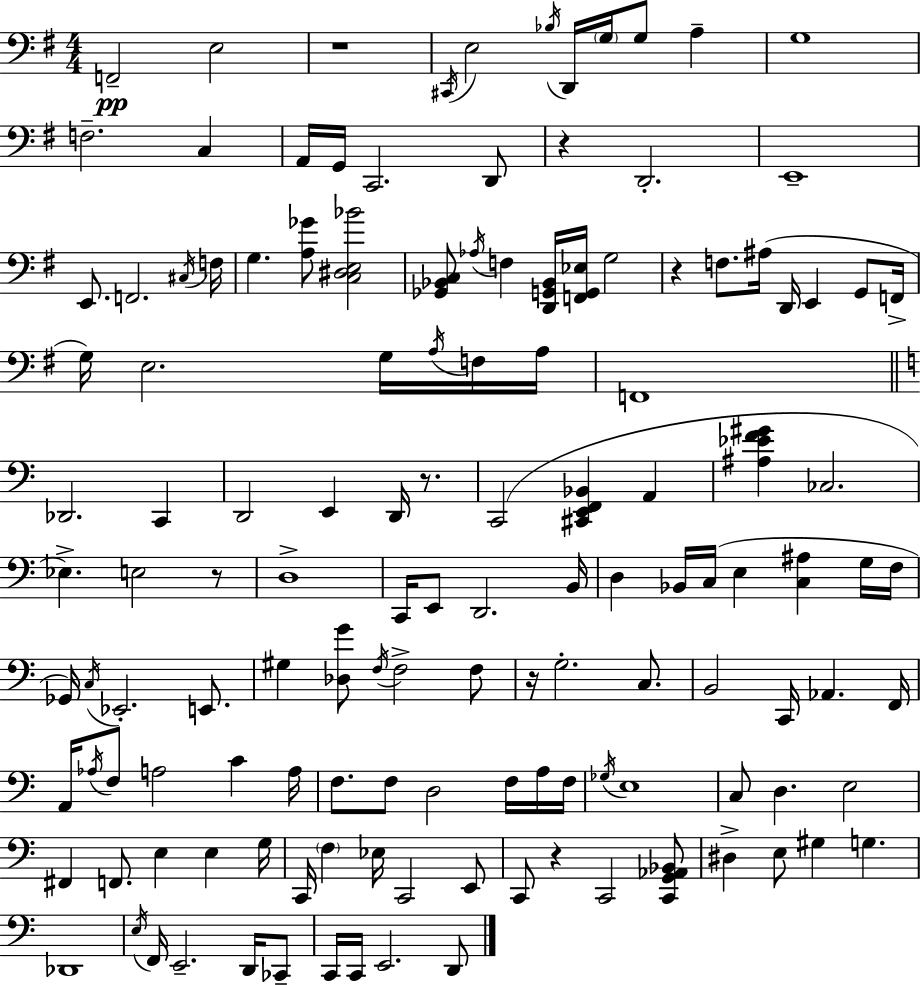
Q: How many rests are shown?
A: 7